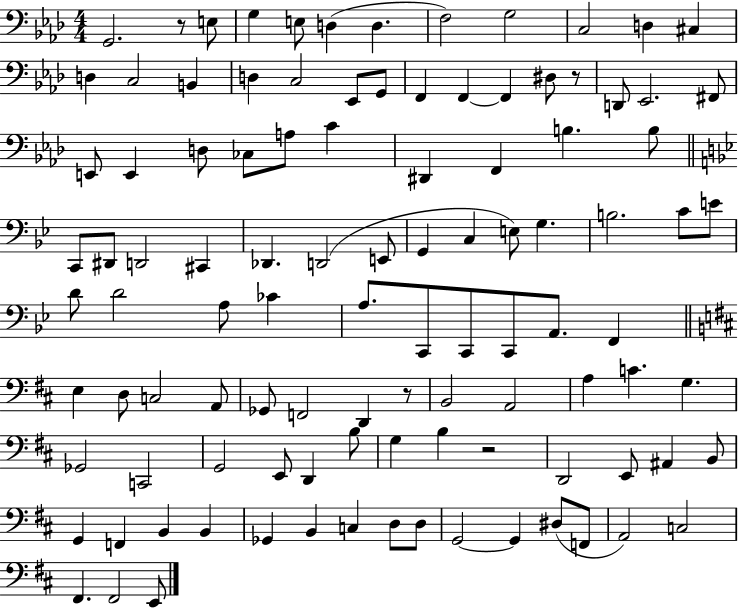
{
  \clef bass
  \numericTimeSignature
  \time 4/4
  \key aes \major
  g,2. r8 e8 | g4 e8 d4( d4. | f2) g2 | c2 d4 cis4 | \break d4 c2 b,4 | d4 c2 ees,8 g,8 | f,4 f,4~ f,4 dis8 r8 | d,8 ees,2. fis,8 | \break e,8 e,4 d8 ces8 a8 c'4 | dis,4 f,4 b4. b8 | \bar "||" \break \key g \minor c,8 dis,8 d,2 cis,4 | des,4. d,2( e,8 | g,4 c4 e8) g4. | b2. c'8 e'8 | \break d'8 d'2 a8 ces'4 | a8. c,8 c,8 c,8 a,8. f,4 | \bar "||" \break \key d \major e4 d8 c2 a,8 | ges,8 f,2 d,4 r8 | b,2 a,2 | a4 c'4. g4. | \break ges,2 c,2 | g,2 e,8 d,4 b8 | g4 b4 r2 | d,2 e,8 ais,4 b,8 | \break g,4 f,4 b,4 b,4 | ges,4 b,4 c4 d8 d8 | g,2~ g,4 dis8( f,8 | a,2) c2 | \break fis,4. fis,2 e,8 | \bar "|."
}